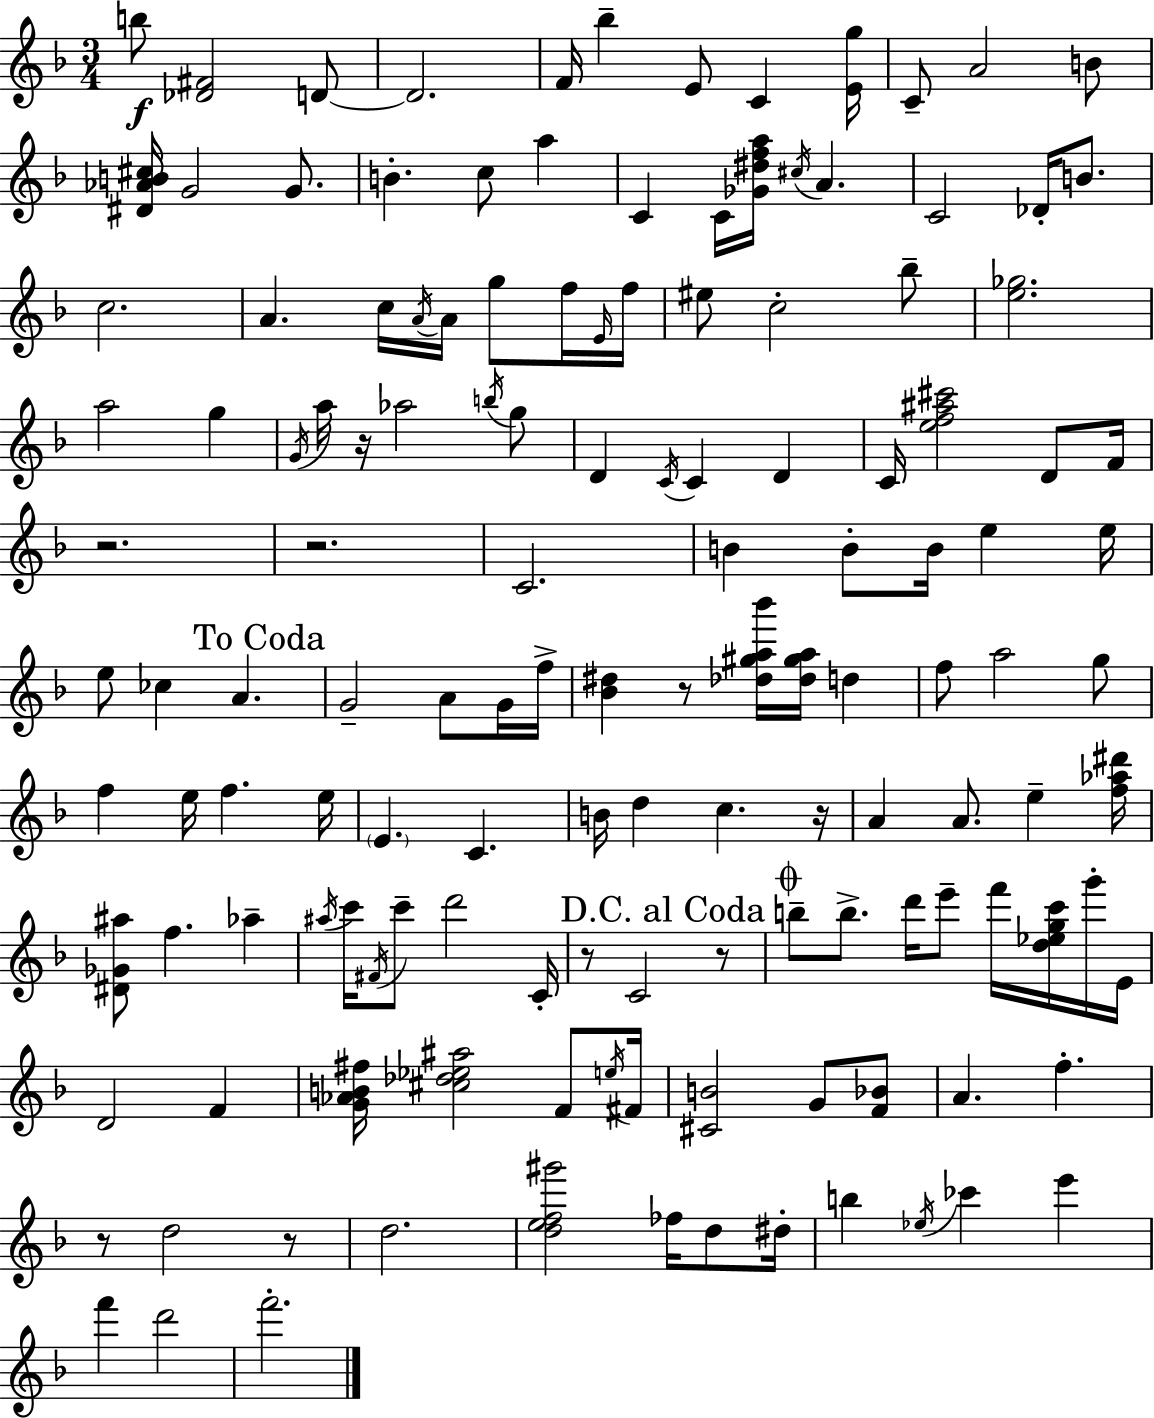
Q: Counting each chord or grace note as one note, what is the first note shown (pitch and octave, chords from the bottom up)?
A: B5